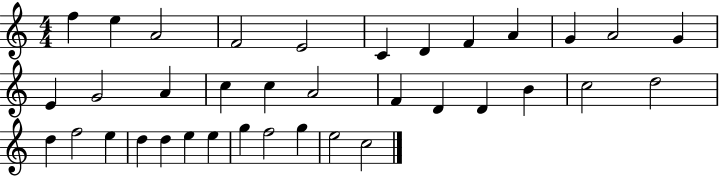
{
  \clef treble
  \numericTimeSignature
  \time 4/4
  \key c \major
  f''4 e''4 a'2 | f'2 e'2 | c'4 d'4 f'4 a'4 | g'4 a'2 g'4 | \break e'4 g'2 a'4 | c''4 c''4 a'2 | f'4 d'4 d'4 b'4 | c''2 d''2 | \break d''4 f''2 e''4 | d''4 d''4 e''4 e''4 | g''4 f''2 g''4 | e''2 c''2 | \break \bar "|."
}